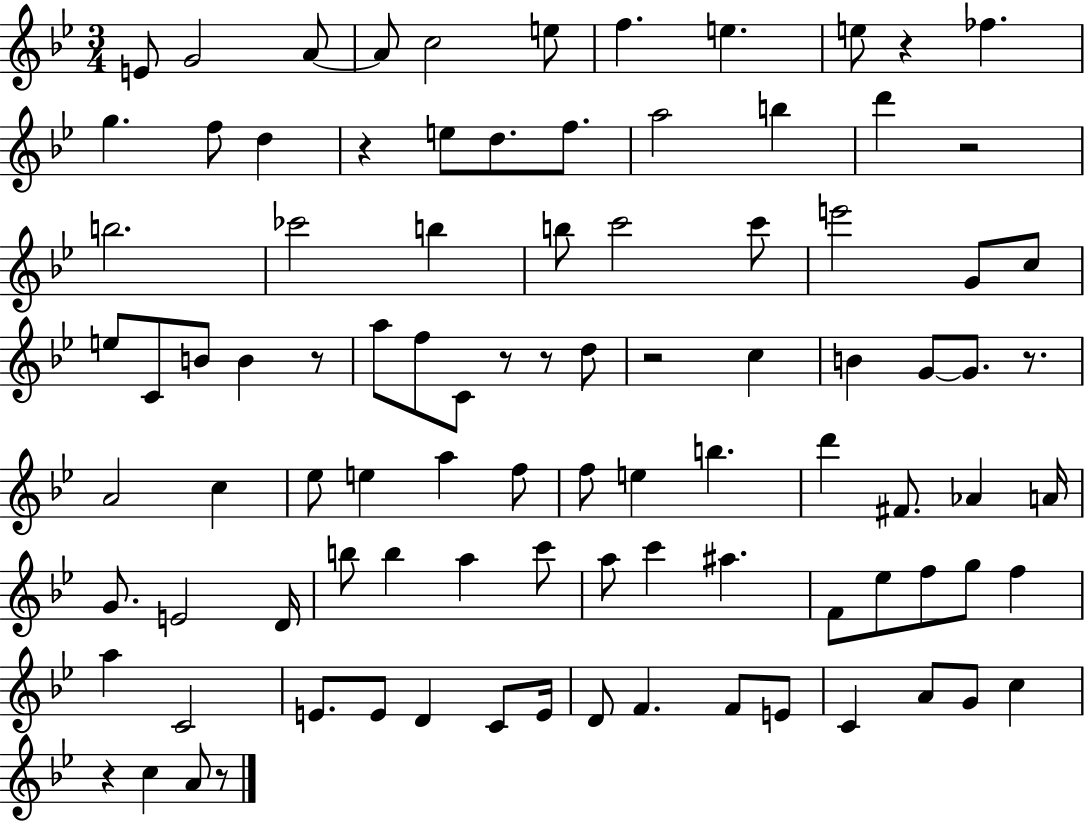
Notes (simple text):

E4/e G4/h A4/e A4/e C5/h E5/e F5/q. E5/q. E5/e R/q Fb5/q. G5/q. F5/e D5/q R/q E5/e D5/e. F5/e. A5/h B5/q D6/q R/h B5/h. Cb6/h B5/q B5/e C6/h C6/e E6/h G4/e C5/e E5/e C4/e B4/e B4/q R/e A5/e F5/e C4/e R/e R/e D5/e R/h C5/q B4/q G4/e G4/e. R/e. A4/h C5/q Eb5/e E5/q A5/q F5/e F5/e E5/q B5/q. D6/q F#4/e. Ab4/q A4/s G4/e. E4/h D4/s B5/e B5/q A5/q C6/e A5/e C6/q A#5/q. F4/e Eb5/e F5/e G5/e F5/q A5/q C4/h E4/e. E4/e D4/q C4/e E4/s D4/e F4/q. F4/e E4/e C4/q A4/e G4/e C5/q R/q C5/q A4/e R/e